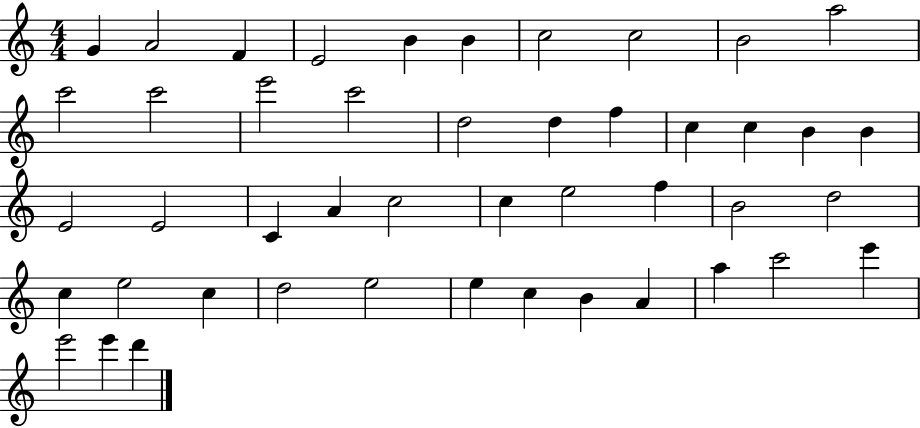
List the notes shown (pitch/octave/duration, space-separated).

G4/q A4/h F4/q E4/h B4/q B4/q C5/h C5/h B4/h A5/h C6/h C6/h E6/h C6/h D5/h D5/q F5/q C5/q C5/q B4/q B4/q E4/h E4/h C4/q A4/q C5/h C5/q E5/h F5/q B4/h D5/h C5/q E5/h C5/q D5/h E5/h E5/q C5/q B4/q A4/q A5/q C6/h E6/q E6/h E6/q D6/q